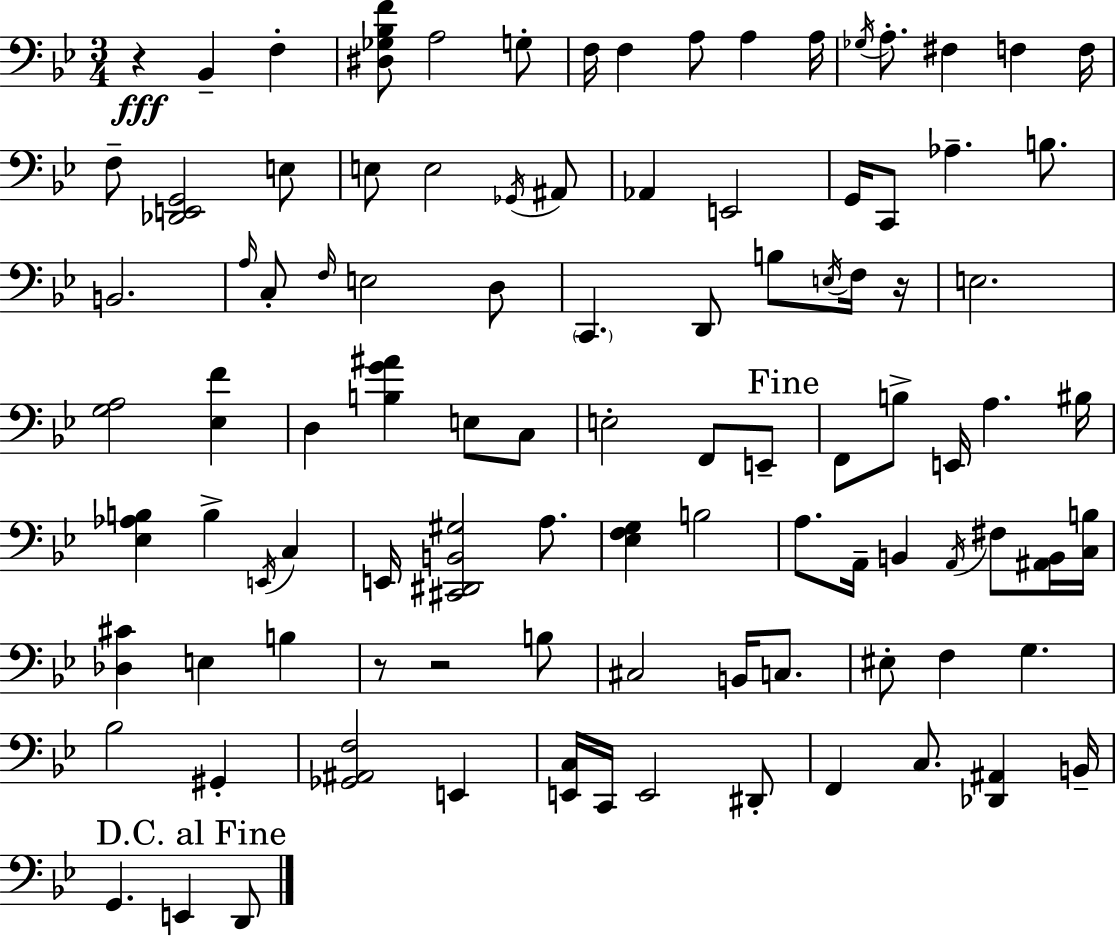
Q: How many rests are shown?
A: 4